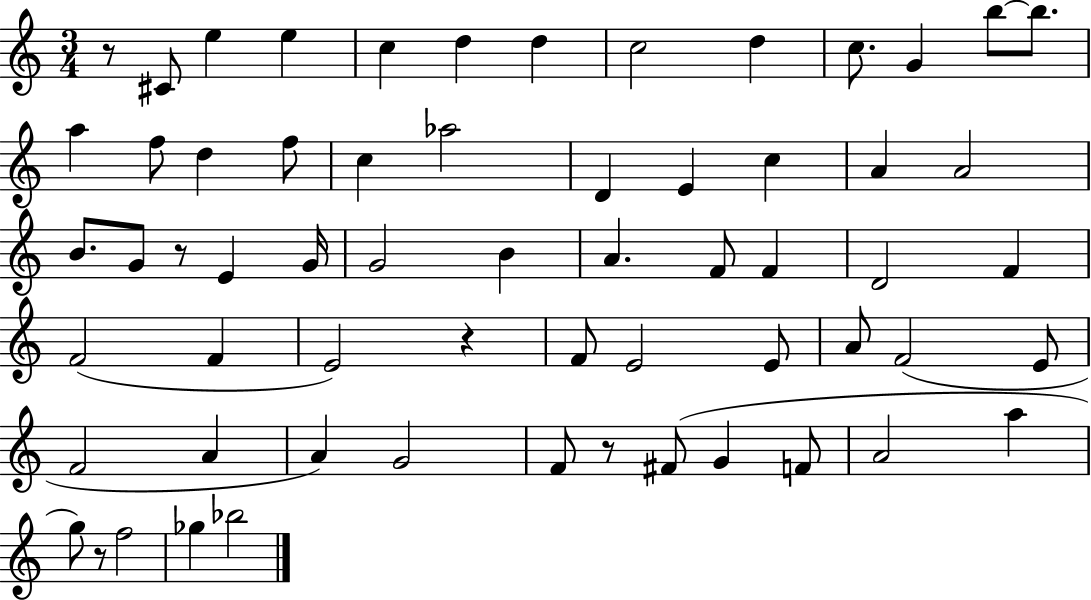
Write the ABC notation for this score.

X:1
T:
M:3/4
L:1/8
K:C
z ^C e2 e2 | c2 d2 d2 | c4 d2 | c3/2 G2 b- b3/2 |
a2 f d2 f | c2 _a4 | D2 E2 c2 | A2 A4 |
B3/2 G z E2 G/2 | G4 B2 | A3 F F2 | D4 F2 |
(F4 F2 | E4) z2 | F E4 E | A (F4 E |
F4 A2 | A2) G4 | F z (^F G2 =F | A4 a2 |
g) z f4 | _g2 _b4 |]